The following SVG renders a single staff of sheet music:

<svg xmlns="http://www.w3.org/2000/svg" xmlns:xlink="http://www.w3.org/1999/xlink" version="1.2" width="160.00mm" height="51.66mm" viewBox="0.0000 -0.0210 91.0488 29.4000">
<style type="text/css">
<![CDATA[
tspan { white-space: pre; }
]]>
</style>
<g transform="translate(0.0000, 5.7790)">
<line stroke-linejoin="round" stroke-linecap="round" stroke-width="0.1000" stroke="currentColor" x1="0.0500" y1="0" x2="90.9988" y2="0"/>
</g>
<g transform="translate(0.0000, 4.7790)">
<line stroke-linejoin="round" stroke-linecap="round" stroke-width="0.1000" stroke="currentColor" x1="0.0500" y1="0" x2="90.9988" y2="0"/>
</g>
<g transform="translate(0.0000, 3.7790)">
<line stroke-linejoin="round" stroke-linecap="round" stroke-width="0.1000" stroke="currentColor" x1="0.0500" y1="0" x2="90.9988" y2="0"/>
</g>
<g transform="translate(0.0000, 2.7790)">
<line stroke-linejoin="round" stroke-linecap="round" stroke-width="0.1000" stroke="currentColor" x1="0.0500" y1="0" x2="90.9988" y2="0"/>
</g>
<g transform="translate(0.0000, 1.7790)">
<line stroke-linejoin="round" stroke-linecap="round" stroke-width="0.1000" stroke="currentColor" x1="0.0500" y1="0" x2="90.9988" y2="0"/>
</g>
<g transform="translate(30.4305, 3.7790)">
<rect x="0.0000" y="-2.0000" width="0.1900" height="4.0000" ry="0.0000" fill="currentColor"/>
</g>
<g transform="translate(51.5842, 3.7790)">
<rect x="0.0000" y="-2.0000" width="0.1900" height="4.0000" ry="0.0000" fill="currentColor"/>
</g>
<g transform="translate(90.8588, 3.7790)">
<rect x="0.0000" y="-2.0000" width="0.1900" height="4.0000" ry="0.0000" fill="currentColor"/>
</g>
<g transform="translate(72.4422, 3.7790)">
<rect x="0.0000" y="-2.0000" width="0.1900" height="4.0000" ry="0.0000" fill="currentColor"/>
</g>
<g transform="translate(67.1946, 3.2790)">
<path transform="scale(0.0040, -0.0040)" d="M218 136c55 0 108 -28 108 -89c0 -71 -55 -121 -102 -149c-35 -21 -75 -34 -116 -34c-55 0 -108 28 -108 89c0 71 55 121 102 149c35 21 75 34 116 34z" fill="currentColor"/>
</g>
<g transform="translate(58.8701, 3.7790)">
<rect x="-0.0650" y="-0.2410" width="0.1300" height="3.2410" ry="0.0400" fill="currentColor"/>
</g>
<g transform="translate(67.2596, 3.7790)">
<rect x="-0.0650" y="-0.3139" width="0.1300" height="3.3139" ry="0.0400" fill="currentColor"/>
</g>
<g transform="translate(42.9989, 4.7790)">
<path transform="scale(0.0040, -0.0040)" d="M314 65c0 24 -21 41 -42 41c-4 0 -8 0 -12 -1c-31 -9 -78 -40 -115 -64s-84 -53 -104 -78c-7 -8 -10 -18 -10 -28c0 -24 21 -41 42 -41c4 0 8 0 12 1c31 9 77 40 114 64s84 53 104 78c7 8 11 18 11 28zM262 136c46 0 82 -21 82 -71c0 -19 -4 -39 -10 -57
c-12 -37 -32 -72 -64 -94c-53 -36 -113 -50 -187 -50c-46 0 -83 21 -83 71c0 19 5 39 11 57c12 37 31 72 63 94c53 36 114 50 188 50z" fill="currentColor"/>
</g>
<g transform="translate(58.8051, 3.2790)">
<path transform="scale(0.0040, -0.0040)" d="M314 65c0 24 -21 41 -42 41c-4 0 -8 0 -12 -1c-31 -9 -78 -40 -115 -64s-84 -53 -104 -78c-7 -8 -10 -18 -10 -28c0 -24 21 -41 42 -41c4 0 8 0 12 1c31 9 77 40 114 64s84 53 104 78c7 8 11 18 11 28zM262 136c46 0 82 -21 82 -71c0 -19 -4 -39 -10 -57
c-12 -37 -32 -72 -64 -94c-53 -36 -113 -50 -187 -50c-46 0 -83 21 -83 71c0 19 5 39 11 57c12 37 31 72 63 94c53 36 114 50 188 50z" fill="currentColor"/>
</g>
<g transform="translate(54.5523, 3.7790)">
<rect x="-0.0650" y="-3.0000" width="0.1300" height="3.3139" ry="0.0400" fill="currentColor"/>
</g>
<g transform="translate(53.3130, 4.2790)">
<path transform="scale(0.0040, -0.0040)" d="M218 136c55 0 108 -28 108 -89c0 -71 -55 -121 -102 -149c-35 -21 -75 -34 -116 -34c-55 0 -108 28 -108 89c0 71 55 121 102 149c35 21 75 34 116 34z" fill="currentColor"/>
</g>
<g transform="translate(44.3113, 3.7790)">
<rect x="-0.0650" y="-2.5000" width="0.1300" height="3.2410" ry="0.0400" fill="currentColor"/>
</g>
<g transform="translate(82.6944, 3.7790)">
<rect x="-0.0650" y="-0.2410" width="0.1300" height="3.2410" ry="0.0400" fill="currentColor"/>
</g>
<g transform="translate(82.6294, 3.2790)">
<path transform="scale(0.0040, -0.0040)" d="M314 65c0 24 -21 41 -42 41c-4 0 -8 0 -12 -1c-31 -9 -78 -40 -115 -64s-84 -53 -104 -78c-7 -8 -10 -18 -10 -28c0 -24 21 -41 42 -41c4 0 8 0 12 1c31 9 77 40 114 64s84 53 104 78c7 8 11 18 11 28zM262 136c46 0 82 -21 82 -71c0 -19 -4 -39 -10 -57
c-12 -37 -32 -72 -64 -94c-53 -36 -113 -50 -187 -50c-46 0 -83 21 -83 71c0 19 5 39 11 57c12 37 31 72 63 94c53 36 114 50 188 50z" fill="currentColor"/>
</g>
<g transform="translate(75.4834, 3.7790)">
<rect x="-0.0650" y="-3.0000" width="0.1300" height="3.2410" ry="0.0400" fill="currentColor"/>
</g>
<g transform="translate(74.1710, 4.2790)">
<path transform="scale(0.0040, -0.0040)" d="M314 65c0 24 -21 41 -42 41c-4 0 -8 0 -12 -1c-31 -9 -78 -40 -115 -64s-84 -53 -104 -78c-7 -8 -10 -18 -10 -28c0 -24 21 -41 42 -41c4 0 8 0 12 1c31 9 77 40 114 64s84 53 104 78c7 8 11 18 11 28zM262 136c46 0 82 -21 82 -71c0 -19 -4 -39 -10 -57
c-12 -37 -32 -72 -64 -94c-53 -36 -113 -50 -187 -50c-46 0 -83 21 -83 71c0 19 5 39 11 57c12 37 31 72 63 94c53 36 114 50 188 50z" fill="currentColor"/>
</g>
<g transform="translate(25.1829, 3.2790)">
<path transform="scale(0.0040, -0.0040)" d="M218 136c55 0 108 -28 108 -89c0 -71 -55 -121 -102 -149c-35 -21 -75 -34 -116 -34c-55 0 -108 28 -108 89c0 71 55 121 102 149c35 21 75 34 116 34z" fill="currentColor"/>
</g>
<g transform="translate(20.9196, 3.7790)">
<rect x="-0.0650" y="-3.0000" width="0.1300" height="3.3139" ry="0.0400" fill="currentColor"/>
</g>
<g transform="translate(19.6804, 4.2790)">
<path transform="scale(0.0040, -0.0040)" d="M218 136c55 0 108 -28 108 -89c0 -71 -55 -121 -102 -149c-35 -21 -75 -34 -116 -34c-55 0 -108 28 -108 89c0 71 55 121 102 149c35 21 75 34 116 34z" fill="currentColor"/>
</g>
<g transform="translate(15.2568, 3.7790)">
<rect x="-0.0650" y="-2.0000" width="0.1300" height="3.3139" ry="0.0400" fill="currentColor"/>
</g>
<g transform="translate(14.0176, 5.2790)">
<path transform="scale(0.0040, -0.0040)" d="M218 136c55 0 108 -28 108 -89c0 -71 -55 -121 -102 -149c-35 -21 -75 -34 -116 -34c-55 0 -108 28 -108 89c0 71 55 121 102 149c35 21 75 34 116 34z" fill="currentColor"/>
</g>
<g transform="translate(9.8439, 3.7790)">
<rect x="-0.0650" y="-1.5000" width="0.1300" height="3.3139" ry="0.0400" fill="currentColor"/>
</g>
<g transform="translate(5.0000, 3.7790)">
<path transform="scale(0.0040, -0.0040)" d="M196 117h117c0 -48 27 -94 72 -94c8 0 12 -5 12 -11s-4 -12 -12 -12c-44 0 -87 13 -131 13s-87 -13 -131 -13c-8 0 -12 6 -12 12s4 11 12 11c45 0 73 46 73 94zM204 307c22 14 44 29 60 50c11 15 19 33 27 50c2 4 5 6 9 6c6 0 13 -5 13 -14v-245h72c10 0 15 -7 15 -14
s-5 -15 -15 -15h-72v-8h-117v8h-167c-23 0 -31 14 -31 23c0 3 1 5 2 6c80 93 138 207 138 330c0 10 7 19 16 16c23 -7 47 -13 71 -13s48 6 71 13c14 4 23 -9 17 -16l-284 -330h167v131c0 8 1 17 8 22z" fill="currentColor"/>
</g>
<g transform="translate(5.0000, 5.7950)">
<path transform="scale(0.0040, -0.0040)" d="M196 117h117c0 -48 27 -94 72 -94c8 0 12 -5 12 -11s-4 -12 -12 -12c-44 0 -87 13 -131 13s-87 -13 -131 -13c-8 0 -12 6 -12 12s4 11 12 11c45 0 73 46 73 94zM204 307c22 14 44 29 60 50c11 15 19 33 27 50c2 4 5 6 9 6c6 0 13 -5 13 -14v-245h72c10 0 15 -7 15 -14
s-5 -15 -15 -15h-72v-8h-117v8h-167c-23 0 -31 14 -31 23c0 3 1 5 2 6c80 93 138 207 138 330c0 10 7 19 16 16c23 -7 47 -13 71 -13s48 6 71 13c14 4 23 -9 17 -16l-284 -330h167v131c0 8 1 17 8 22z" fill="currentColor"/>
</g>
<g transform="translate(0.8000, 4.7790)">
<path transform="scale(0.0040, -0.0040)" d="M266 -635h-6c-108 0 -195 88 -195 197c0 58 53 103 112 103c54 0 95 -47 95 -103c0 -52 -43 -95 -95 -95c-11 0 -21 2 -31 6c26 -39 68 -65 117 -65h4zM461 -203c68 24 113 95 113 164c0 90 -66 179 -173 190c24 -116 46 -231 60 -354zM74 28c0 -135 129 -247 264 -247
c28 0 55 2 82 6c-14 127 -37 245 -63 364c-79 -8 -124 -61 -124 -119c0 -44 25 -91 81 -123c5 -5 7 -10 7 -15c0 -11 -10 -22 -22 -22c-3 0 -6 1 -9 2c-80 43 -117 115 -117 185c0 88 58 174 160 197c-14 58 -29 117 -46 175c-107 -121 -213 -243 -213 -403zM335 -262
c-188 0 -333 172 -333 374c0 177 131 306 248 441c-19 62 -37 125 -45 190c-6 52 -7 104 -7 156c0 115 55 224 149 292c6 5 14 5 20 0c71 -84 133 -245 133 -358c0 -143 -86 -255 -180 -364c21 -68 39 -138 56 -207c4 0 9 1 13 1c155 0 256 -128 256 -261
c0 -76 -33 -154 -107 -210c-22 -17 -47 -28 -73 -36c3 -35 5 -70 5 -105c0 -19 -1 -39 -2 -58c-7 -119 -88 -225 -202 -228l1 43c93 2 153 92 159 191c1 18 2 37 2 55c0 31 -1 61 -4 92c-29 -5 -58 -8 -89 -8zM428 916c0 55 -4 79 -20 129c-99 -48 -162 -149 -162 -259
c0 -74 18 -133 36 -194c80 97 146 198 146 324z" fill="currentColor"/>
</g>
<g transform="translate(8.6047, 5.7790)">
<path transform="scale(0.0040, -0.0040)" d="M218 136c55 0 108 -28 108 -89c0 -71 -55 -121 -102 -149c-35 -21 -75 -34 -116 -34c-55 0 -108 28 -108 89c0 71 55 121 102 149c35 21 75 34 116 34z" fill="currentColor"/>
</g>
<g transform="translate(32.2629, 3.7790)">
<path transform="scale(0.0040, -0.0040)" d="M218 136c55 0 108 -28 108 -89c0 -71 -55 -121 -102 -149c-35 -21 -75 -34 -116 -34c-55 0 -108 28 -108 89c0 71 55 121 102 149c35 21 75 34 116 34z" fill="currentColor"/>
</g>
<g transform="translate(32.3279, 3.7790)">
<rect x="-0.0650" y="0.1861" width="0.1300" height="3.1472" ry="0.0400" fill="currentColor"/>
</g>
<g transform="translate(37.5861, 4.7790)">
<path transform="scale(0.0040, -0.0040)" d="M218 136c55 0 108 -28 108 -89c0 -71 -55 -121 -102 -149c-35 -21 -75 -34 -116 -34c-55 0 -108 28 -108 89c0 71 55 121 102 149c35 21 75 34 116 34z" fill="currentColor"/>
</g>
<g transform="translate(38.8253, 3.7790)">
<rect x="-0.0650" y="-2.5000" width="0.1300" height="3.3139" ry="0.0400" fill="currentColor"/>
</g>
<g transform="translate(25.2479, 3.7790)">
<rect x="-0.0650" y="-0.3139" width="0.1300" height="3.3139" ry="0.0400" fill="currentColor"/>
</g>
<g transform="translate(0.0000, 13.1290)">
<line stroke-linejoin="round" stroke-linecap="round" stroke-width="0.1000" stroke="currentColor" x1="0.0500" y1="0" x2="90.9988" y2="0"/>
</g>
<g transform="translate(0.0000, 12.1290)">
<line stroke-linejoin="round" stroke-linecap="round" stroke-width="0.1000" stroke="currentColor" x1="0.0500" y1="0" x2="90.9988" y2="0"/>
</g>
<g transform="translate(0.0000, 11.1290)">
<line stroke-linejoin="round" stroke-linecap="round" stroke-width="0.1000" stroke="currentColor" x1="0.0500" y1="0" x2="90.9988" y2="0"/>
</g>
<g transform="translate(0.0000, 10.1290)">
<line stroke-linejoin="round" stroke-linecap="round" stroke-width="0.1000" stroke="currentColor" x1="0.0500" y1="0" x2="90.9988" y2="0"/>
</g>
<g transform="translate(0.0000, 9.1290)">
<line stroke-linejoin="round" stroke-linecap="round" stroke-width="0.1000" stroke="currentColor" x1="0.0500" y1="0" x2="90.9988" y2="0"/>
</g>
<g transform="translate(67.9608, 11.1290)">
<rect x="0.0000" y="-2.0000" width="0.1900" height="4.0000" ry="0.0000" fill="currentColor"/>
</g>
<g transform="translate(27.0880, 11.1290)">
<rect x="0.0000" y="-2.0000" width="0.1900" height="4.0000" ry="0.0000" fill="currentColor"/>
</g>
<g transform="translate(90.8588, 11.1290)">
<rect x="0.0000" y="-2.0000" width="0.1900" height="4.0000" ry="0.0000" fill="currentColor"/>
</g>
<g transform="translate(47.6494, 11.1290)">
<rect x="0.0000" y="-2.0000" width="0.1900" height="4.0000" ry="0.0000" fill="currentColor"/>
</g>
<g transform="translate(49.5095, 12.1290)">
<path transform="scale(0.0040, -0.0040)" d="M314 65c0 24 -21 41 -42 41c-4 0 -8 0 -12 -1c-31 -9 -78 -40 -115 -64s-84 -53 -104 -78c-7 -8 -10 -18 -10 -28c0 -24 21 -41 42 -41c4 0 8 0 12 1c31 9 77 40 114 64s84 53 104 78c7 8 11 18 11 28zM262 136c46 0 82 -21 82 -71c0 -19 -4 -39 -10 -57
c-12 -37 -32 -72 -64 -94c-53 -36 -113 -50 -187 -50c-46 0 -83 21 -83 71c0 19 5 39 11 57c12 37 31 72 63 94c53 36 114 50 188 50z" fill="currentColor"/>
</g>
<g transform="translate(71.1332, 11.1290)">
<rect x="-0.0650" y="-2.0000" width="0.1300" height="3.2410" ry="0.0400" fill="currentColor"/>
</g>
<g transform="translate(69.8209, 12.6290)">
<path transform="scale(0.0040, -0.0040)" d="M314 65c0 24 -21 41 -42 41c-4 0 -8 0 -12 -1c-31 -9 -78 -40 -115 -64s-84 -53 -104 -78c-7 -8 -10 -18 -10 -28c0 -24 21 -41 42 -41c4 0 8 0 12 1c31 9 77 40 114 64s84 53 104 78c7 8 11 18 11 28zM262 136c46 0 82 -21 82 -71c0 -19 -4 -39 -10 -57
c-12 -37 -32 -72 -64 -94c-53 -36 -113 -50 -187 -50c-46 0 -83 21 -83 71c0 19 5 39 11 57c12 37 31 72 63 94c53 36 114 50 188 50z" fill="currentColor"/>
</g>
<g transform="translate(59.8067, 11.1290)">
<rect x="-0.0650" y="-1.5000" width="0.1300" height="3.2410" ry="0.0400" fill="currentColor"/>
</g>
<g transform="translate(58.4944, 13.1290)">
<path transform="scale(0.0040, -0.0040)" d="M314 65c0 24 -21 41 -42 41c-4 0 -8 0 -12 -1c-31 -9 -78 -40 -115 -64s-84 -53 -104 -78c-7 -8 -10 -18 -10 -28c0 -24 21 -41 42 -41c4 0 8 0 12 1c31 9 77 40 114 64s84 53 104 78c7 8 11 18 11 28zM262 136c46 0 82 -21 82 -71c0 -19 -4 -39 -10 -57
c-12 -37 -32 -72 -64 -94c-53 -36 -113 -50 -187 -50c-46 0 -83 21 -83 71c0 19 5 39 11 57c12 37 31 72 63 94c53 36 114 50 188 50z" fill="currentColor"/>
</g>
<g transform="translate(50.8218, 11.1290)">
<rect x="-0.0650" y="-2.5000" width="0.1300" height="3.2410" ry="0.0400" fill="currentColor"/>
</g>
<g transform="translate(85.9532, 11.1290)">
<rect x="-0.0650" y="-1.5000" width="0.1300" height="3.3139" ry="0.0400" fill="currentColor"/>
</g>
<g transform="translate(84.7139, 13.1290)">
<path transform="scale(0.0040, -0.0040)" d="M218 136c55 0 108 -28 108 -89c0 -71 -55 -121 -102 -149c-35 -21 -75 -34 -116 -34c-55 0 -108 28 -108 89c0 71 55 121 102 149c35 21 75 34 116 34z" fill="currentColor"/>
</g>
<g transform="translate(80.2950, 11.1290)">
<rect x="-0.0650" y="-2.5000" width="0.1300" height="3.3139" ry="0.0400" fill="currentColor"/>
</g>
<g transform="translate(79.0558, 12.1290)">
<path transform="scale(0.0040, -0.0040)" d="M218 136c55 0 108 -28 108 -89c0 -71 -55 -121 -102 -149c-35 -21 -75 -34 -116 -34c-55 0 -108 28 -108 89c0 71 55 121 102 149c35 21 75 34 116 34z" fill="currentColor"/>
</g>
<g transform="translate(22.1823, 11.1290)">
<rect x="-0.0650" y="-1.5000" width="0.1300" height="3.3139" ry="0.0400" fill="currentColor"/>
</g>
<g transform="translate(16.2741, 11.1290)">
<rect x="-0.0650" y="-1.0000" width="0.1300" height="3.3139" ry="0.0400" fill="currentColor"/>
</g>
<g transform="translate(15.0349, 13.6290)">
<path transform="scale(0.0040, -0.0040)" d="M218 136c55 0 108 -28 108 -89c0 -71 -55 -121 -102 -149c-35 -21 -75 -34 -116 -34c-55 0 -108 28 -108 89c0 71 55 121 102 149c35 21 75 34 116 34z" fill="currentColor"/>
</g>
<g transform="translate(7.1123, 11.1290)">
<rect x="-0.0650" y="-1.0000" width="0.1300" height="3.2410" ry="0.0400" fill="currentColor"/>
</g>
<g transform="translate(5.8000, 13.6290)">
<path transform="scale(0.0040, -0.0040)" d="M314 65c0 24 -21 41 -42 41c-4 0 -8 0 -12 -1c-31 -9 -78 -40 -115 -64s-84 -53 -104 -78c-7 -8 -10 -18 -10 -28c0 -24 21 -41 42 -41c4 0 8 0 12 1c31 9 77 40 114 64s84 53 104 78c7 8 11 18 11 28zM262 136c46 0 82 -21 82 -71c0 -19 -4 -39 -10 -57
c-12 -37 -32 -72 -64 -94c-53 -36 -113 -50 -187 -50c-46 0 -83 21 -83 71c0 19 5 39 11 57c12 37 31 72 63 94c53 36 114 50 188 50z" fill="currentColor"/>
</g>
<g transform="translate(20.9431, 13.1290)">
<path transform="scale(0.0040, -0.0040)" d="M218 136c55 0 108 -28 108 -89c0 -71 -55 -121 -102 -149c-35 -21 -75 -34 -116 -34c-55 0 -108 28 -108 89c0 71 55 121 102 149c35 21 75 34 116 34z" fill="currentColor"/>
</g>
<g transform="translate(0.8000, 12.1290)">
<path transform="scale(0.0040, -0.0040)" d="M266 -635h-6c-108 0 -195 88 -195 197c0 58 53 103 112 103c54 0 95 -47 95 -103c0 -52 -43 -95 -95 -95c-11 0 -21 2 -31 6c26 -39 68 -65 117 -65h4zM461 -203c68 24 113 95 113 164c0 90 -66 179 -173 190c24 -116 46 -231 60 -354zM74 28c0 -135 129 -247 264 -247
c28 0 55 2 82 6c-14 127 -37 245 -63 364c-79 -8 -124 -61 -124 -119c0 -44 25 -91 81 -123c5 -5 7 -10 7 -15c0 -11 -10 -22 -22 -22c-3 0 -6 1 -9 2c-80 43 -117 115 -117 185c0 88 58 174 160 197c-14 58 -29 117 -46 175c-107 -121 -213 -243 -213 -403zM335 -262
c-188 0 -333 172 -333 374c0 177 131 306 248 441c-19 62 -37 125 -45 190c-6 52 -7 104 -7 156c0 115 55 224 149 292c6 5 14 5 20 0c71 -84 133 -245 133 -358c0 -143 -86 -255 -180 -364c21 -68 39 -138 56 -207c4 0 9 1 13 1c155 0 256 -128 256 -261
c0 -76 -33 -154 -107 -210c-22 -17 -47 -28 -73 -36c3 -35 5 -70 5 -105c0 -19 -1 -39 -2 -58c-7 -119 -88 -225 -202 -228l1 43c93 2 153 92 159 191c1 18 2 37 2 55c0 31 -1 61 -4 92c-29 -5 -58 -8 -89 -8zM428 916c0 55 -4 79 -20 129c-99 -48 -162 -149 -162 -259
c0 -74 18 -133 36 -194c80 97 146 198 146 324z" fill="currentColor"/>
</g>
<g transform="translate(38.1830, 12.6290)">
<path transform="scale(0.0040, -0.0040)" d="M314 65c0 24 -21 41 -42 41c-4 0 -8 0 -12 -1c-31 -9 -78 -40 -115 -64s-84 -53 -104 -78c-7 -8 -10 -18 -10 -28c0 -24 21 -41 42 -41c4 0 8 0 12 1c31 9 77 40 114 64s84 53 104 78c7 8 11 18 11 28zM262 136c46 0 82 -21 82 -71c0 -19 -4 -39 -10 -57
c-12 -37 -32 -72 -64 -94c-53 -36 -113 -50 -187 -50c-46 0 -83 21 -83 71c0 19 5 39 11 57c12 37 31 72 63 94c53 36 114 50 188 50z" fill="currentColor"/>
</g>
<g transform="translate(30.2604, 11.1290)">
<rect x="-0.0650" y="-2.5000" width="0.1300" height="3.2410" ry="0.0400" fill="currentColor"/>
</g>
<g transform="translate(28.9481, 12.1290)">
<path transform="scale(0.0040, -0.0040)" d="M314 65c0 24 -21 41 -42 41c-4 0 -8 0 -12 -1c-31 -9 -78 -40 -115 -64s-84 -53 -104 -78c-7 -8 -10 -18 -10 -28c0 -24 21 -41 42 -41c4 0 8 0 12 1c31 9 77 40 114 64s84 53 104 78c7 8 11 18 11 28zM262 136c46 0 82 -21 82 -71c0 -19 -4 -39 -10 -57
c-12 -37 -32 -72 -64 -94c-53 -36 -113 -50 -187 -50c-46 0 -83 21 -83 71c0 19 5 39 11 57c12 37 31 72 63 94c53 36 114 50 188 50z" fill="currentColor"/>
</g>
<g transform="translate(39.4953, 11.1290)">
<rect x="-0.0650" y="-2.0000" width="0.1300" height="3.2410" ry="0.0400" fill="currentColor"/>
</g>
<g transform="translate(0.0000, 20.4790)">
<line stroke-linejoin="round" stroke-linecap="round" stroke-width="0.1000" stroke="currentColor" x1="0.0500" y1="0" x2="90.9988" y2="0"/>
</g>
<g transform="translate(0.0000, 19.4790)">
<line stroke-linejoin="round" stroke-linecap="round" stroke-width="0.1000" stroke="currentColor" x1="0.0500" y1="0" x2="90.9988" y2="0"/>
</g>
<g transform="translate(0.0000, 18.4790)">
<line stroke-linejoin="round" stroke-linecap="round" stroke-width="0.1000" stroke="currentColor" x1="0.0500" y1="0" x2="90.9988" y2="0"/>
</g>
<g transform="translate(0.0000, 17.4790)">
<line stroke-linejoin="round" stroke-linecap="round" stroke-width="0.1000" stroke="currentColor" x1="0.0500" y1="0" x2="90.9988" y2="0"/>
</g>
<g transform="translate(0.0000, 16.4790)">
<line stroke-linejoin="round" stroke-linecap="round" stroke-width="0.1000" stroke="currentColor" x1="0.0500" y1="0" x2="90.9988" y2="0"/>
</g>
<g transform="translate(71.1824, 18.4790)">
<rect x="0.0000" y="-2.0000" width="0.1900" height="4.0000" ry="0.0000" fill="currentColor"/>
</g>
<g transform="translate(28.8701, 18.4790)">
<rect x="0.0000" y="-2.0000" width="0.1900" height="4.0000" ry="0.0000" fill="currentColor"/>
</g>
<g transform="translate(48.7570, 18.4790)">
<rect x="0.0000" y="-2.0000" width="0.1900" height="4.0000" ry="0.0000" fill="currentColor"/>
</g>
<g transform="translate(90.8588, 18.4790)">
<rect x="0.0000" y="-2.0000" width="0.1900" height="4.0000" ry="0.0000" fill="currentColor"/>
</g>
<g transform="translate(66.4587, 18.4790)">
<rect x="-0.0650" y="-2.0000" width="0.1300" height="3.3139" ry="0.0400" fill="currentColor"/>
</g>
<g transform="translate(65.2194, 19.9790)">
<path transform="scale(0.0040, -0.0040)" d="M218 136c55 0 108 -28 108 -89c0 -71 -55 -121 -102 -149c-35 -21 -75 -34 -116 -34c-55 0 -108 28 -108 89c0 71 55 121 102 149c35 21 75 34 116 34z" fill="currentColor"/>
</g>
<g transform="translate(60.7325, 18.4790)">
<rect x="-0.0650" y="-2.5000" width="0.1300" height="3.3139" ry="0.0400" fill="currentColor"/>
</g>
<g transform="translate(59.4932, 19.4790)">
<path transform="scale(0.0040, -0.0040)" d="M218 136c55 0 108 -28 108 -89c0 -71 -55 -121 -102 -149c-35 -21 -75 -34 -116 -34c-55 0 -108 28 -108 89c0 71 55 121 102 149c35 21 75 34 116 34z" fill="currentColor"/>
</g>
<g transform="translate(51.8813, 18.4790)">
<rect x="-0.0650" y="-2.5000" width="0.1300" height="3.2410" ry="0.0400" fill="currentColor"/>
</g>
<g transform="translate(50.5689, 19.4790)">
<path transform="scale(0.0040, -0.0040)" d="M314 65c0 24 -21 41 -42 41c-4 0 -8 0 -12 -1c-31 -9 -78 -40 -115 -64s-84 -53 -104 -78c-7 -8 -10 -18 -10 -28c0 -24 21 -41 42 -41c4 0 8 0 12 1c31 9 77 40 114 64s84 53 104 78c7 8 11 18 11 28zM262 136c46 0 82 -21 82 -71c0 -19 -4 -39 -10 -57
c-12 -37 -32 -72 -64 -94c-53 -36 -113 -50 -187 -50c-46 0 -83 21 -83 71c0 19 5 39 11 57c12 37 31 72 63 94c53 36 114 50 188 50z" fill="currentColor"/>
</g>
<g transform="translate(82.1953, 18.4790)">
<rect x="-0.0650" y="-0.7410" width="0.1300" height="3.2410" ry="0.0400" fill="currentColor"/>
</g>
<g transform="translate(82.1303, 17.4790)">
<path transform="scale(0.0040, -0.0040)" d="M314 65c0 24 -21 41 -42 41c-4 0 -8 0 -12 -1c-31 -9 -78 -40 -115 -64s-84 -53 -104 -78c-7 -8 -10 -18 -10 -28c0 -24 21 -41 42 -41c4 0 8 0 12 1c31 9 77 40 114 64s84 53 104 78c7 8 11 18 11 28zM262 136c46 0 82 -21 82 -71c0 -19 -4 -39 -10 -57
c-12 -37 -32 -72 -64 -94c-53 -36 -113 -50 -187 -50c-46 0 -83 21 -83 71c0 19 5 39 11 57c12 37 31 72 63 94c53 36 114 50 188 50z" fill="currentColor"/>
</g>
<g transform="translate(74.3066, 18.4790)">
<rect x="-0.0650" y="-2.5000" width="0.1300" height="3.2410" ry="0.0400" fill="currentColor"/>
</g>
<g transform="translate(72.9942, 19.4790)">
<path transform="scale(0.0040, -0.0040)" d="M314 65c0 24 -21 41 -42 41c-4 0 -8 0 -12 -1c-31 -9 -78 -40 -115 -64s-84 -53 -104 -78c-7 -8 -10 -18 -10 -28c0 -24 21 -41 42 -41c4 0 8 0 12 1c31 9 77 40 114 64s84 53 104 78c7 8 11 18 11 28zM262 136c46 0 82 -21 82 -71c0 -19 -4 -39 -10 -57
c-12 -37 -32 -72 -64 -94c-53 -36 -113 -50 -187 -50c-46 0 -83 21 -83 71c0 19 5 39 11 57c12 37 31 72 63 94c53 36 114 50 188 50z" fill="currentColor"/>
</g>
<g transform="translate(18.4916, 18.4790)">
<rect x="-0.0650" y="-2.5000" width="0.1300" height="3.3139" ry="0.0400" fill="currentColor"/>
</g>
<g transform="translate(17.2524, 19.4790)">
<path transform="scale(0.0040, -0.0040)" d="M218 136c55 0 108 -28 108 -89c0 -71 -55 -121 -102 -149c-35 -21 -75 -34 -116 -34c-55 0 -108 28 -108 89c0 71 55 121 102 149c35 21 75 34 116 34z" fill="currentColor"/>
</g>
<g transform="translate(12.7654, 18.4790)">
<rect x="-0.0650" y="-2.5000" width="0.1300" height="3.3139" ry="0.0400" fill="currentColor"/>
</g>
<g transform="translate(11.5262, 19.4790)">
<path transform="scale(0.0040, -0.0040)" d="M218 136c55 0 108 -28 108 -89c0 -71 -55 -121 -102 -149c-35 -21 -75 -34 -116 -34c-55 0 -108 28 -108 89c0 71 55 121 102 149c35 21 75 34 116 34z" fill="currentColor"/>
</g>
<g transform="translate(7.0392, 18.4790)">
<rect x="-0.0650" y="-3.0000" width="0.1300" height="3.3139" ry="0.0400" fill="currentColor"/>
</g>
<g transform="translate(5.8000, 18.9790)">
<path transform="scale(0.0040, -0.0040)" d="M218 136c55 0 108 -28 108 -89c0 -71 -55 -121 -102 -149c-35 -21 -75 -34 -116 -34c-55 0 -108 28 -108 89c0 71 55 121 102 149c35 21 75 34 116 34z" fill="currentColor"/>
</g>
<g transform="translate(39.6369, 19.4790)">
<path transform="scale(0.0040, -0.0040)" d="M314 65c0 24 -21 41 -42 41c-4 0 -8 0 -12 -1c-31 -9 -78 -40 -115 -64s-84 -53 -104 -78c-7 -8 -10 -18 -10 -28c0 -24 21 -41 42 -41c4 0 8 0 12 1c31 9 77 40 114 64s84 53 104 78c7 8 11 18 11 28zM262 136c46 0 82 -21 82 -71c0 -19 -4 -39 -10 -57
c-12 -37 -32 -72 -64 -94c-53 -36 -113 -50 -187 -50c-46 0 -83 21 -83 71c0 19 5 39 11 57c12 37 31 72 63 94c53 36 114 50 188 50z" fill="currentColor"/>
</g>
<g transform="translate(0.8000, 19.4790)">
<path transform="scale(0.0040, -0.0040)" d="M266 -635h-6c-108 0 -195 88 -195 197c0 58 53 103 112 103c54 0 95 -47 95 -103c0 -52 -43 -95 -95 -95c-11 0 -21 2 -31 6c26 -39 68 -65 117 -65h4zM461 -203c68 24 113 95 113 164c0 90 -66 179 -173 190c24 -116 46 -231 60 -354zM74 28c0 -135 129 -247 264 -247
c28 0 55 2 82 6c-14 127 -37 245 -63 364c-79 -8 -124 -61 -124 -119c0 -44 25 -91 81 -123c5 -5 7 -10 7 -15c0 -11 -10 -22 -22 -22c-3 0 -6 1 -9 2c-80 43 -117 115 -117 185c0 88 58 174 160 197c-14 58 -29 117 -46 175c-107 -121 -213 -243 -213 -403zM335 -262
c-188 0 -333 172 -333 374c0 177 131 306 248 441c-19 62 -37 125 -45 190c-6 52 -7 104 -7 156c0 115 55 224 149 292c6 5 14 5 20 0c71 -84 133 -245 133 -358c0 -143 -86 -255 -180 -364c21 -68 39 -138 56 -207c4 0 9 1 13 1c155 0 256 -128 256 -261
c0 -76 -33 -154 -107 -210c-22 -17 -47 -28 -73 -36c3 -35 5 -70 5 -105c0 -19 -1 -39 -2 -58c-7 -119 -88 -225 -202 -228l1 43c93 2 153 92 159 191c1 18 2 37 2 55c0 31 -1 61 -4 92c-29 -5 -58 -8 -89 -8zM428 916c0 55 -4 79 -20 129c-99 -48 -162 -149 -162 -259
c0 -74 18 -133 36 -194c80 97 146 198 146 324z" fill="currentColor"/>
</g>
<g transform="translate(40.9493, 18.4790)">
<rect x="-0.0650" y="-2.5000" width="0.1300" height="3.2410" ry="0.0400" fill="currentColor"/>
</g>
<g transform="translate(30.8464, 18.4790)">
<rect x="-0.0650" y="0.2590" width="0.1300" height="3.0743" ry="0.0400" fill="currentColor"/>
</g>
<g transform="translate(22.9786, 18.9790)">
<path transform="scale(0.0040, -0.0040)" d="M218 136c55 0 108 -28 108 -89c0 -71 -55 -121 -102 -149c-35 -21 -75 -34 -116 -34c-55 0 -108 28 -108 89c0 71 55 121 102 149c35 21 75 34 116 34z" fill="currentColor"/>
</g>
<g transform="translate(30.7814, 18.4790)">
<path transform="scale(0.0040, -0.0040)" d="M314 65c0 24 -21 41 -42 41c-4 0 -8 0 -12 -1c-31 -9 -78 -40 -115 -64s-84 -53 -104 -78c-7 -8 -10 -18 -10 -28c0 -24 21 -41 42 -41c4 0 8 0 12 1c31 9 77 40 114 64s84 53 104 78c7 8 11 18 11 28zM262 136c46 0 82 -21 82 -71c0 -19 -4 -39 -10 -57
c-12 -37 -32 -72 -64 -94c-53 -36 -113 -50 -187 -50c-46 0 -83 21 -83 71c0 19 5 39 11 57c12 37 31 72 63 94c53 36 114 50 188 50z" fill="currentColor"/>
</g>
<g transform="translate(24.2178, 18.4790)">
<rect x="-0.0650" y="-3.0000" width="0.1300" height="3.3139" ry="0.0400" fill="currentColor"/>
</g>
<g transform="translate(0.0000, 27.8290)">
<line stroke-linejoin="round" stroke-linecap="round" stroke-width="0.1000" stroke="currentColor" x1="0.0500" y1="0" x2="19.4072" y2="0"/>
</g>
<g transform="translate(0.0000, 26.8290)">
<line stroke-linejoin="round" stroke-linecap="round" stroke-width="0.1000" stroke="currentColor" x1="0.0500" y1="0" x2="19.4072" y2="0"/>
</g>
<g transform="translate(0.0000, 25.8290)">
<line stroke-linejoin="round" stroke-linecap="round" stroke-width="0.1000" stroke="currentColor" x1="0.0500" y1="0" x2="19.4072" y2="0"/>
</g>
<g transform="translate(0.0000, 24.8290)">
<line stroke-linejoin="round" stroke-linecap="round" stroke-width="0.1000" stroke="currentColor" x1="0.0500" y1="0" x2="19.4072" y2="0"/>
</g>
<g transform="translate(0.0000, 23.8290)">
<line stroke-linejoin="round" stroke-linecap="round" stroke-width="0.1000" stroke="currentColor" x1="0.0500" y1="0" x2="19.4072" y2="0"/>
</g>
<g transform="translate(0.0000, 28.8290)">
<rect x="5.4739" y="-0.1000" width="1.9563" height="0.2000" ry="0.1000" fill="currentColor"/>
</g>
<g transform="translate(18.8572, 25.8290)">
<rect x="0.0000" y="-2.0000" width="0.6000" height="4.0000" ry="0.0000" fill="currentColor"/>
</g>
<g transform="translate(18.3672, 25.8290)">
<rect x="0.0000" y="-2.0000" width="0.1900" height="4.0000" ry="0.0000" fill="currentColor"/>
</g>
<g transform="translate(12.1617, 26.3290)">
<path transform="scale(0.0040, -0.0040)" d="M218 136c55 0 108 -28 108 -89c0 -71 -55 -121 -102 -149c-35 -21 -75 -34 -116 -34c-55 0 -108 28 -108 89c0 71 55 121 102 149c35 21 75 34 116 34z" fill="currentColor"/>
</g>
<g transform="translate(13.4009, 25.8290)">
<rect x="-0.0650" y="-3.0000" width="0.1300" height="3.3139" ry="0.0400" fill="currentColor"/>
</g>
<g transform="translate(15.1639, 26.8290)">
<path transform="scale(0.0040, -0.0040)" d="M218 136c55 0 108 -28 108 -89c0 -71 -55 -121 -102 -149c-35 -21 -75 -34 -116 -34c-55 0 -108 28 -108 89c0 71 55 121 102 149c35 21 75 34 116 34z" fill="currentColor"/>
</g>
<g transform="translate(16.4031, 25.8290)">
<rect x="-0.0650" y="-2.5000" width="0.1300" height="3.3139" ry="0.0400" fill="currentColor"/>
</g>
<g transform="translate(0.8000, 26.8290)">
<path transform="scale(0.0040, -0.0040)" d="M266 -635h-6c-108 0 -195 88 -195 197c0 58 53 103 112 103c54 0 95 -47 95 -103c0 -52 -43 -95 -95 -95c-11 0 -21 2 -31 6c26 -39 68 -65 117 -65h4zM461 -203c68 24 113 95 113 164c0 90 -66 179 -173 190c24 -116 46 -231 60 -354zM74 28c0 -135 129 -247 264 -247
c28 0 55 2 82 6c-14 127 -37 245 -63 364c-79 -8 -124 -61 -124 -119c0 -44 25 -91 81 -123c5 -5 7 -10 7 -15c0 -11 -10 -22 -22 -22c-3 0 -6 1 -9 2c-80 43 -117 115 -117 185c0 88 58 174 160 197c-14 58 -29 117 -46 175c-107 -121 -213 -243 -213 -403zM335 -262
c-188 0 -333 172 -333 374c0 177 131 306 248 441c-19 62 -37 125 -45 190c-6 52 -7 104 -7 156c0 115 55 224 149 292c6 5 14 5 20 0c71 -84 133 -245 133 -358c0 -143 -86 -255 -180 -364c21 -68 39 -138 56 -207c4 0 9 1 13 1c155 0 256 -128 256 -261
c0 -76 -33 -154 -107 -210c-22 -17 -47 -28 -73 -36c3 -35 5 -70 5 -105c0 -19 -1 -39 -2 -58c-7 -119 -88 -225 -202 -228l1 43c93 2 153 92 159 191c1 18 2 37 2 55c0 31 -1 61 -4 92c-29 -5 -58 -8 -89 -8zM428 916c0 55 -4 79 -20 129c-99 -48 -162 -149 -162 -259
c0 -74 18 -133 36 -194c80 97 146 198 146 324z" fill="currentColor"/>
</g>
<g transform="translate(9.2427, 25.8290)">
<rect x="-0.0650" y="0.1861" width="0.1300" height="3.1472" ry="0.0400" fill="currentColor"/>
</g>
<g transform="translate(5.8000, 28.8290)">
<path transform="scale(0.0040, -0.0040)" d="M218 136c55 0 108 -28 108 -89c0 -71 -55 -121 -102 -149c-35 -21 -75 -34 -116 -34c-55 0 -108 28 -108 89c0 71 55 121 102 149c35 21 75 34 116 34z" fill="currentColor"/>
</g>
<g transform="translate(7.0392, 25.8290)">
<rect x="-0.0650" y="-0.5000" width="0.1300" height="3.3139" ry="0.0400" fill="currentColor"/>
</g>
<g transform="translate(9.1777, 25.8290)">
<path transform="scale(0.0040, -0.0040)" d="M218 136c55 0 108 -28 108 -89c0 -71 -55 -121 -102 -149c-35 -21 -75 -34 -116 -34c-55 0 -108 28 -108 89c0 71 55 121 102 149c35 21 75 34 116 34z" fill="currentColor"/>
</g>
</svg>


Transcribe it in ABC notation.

X:1
T:
M:4/4
L:1/8
K:C
E2 F2 A2 c2 | B2 G2 G4 | A2 c4 c2 | A4 c4 |
D4 D2 E2 | G4 F4 | G4 E4 | F4 G2 E2 |
A2 G2 G2 A2 | B4 G4 | G4 G2 F2 | G4 d4 |
C2 B2 A2 G2 |]